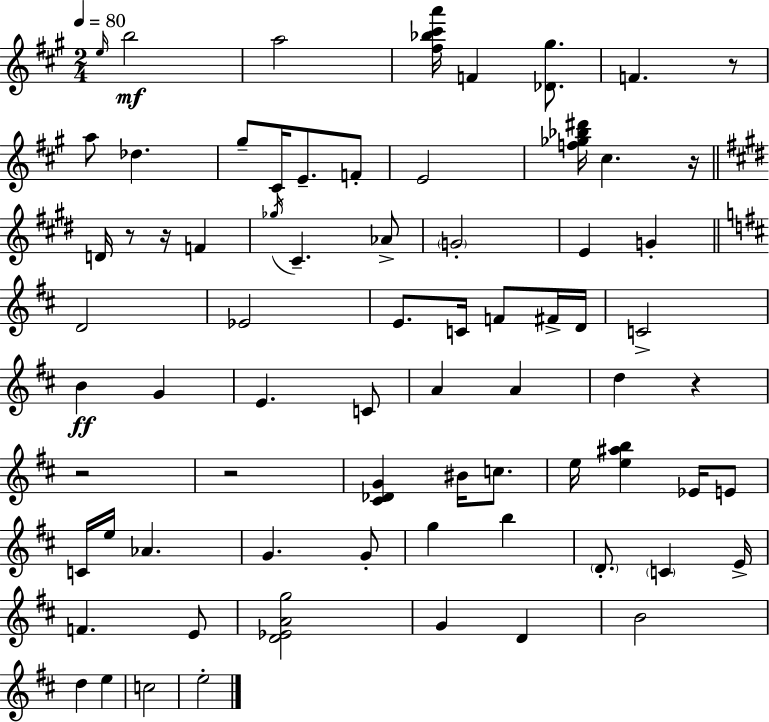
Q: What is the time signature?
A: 2/4